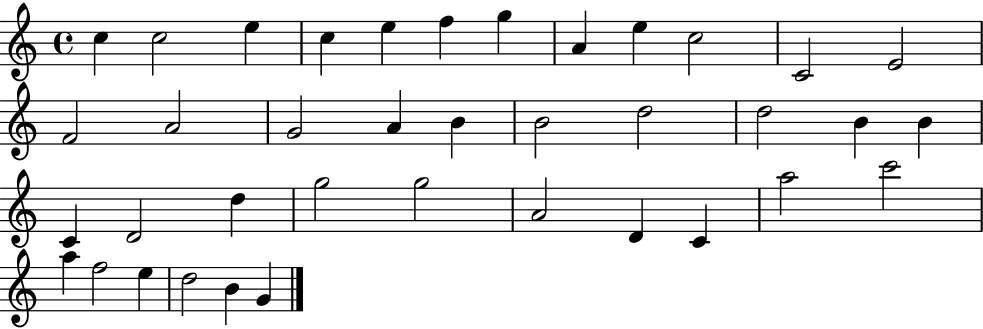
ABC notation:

X:1
T:
M:C
L:1/8
K:C
c2 c4 e2 | c2 e2 f2 g2 | A2 e2 c4 | C4 E4 |
F4 A4 | G4 A2 B2 | B4 d4 | d4 B2 B2 |
C2 D4 d2 | g4 g4 | A4 D2 C2 | a4 c'4 |
a2 f4 e2 | d4 B2 G2 |]